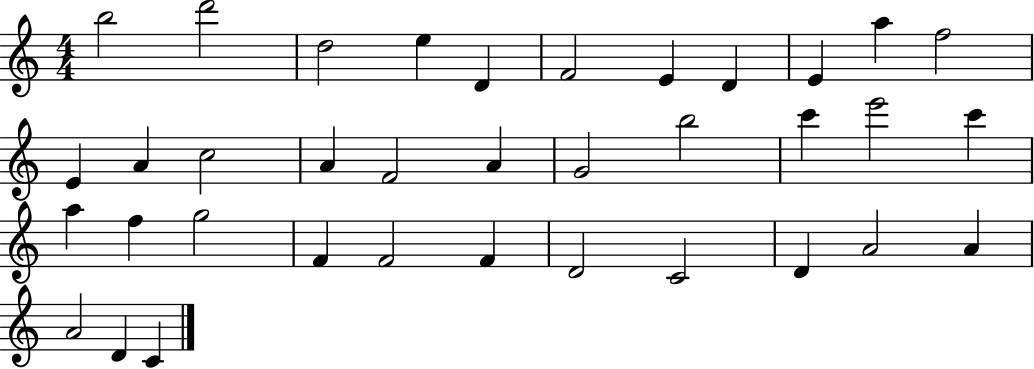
B5/h D6/h D5/h E5/q D4/q F4/h E4/q D4/q E4/q A5/q F5/h E4/q A4/q C5/h A4/q F4/h A4/q G4/h B5/h C6/q E6/h C6/q A5/q F5/q G5/h F4/q F4/h F4/q D4/h C4/h D4/q A4/h A4/q A4/h D4/q C4/q